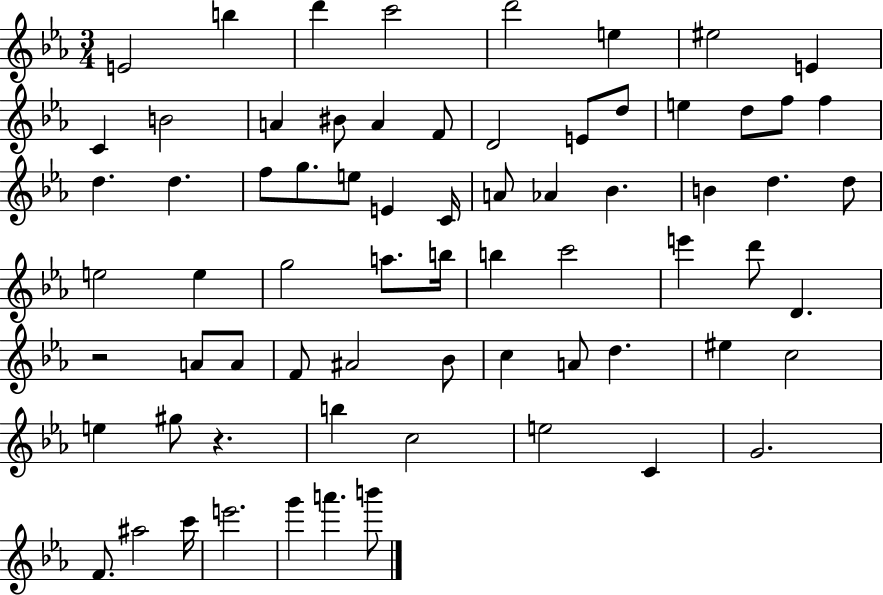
E4/h B5/q D6/q C6/h D6/h E5/q E#5/h E4/q C4/q B4/h A4/q B#4/e A4/q F4/e D4/h E4/e D5/e E5/q D5/e F5/e F5/q D5/q. D5/q. F5/e G5/e. E5/e E4/q C4/s A4/e Ab4/q Bb4/q. B4/q D5/q. D5/e E5/h E5/q G5/h A5/e. B5/s B5/q C6/h E6/q D6/e D4/q. R/h A4/e A4/e F4/e A#4/h Bb4/e C5/q A4/e D5/q. E#5/q C5/h E5/q G#5/e R/q. B5/q C5/h E5/h C4/q G4/h. F4/e. A#5/h C6/s E6/h. G6/q A6/q. B6/e